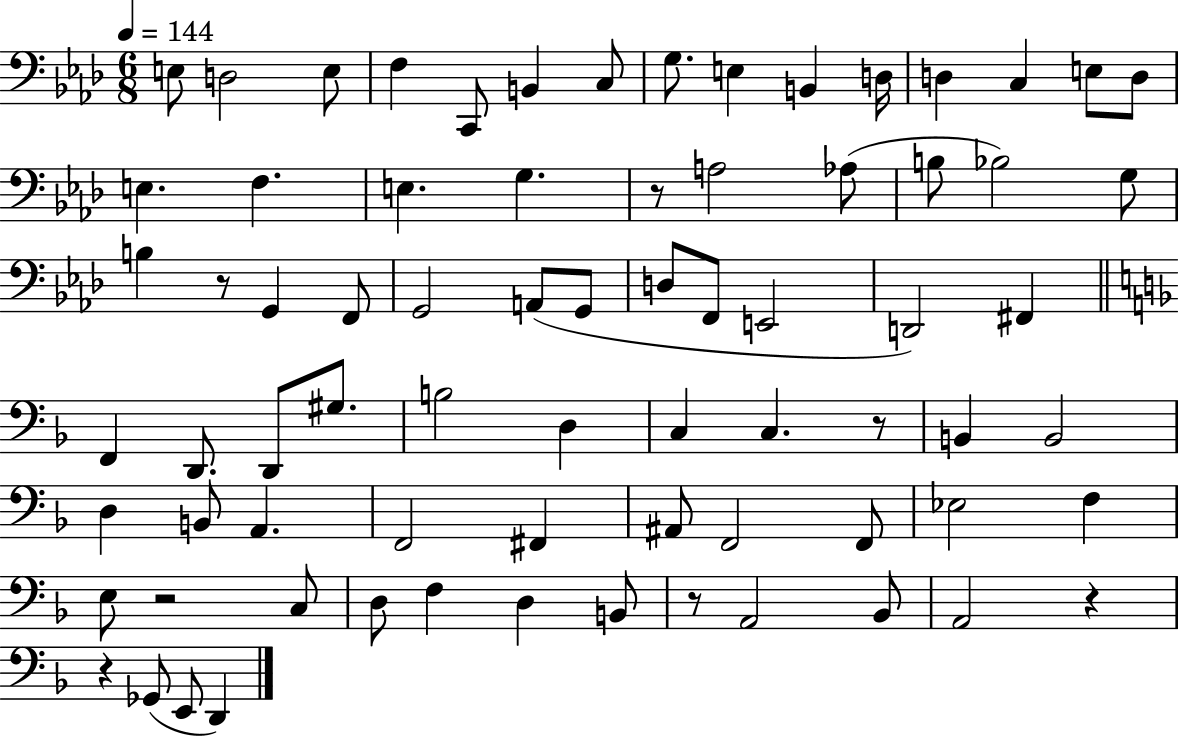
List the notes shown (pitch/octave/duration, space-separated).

E3/e D3/h E3/e F3/q C2/e B2/q C3/e G3/e. E3/q B2/q D3/s D3/q C3/q E3/e D3/e E3/q. F3/q. E3/q. G3/q. R/e A3/h Ab3/e B3/e Bb3/h G3/e B3/q R/e G2/q F2/e G2/h A2/e G2/e D3/e F2/e E2/h D2/h F#2/q F2/q D2/e. D2/e G#3/e. B3/h D3/q C3/q C3/q. R/e B2/q B2/h D3/q B2/e A2/q. F2/h F#2/q A#2/e F2/h F2/e Eb3/h F3/q E3/e R/h C3/e D3/e F3/q D3/q B2/e R/e A2/h Bb2/e A2/h R/q R/q Gb2/e E2/e D2/q